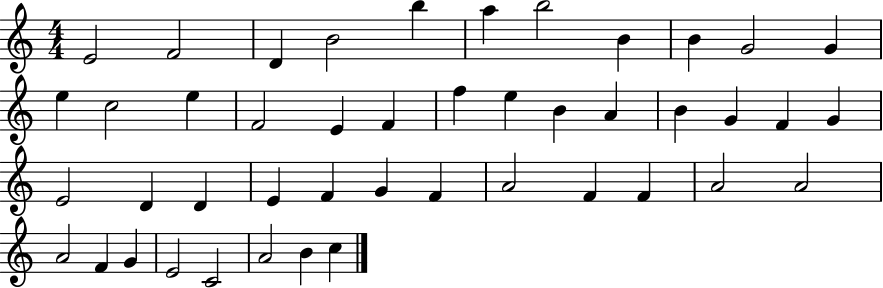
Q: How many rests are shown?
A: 0